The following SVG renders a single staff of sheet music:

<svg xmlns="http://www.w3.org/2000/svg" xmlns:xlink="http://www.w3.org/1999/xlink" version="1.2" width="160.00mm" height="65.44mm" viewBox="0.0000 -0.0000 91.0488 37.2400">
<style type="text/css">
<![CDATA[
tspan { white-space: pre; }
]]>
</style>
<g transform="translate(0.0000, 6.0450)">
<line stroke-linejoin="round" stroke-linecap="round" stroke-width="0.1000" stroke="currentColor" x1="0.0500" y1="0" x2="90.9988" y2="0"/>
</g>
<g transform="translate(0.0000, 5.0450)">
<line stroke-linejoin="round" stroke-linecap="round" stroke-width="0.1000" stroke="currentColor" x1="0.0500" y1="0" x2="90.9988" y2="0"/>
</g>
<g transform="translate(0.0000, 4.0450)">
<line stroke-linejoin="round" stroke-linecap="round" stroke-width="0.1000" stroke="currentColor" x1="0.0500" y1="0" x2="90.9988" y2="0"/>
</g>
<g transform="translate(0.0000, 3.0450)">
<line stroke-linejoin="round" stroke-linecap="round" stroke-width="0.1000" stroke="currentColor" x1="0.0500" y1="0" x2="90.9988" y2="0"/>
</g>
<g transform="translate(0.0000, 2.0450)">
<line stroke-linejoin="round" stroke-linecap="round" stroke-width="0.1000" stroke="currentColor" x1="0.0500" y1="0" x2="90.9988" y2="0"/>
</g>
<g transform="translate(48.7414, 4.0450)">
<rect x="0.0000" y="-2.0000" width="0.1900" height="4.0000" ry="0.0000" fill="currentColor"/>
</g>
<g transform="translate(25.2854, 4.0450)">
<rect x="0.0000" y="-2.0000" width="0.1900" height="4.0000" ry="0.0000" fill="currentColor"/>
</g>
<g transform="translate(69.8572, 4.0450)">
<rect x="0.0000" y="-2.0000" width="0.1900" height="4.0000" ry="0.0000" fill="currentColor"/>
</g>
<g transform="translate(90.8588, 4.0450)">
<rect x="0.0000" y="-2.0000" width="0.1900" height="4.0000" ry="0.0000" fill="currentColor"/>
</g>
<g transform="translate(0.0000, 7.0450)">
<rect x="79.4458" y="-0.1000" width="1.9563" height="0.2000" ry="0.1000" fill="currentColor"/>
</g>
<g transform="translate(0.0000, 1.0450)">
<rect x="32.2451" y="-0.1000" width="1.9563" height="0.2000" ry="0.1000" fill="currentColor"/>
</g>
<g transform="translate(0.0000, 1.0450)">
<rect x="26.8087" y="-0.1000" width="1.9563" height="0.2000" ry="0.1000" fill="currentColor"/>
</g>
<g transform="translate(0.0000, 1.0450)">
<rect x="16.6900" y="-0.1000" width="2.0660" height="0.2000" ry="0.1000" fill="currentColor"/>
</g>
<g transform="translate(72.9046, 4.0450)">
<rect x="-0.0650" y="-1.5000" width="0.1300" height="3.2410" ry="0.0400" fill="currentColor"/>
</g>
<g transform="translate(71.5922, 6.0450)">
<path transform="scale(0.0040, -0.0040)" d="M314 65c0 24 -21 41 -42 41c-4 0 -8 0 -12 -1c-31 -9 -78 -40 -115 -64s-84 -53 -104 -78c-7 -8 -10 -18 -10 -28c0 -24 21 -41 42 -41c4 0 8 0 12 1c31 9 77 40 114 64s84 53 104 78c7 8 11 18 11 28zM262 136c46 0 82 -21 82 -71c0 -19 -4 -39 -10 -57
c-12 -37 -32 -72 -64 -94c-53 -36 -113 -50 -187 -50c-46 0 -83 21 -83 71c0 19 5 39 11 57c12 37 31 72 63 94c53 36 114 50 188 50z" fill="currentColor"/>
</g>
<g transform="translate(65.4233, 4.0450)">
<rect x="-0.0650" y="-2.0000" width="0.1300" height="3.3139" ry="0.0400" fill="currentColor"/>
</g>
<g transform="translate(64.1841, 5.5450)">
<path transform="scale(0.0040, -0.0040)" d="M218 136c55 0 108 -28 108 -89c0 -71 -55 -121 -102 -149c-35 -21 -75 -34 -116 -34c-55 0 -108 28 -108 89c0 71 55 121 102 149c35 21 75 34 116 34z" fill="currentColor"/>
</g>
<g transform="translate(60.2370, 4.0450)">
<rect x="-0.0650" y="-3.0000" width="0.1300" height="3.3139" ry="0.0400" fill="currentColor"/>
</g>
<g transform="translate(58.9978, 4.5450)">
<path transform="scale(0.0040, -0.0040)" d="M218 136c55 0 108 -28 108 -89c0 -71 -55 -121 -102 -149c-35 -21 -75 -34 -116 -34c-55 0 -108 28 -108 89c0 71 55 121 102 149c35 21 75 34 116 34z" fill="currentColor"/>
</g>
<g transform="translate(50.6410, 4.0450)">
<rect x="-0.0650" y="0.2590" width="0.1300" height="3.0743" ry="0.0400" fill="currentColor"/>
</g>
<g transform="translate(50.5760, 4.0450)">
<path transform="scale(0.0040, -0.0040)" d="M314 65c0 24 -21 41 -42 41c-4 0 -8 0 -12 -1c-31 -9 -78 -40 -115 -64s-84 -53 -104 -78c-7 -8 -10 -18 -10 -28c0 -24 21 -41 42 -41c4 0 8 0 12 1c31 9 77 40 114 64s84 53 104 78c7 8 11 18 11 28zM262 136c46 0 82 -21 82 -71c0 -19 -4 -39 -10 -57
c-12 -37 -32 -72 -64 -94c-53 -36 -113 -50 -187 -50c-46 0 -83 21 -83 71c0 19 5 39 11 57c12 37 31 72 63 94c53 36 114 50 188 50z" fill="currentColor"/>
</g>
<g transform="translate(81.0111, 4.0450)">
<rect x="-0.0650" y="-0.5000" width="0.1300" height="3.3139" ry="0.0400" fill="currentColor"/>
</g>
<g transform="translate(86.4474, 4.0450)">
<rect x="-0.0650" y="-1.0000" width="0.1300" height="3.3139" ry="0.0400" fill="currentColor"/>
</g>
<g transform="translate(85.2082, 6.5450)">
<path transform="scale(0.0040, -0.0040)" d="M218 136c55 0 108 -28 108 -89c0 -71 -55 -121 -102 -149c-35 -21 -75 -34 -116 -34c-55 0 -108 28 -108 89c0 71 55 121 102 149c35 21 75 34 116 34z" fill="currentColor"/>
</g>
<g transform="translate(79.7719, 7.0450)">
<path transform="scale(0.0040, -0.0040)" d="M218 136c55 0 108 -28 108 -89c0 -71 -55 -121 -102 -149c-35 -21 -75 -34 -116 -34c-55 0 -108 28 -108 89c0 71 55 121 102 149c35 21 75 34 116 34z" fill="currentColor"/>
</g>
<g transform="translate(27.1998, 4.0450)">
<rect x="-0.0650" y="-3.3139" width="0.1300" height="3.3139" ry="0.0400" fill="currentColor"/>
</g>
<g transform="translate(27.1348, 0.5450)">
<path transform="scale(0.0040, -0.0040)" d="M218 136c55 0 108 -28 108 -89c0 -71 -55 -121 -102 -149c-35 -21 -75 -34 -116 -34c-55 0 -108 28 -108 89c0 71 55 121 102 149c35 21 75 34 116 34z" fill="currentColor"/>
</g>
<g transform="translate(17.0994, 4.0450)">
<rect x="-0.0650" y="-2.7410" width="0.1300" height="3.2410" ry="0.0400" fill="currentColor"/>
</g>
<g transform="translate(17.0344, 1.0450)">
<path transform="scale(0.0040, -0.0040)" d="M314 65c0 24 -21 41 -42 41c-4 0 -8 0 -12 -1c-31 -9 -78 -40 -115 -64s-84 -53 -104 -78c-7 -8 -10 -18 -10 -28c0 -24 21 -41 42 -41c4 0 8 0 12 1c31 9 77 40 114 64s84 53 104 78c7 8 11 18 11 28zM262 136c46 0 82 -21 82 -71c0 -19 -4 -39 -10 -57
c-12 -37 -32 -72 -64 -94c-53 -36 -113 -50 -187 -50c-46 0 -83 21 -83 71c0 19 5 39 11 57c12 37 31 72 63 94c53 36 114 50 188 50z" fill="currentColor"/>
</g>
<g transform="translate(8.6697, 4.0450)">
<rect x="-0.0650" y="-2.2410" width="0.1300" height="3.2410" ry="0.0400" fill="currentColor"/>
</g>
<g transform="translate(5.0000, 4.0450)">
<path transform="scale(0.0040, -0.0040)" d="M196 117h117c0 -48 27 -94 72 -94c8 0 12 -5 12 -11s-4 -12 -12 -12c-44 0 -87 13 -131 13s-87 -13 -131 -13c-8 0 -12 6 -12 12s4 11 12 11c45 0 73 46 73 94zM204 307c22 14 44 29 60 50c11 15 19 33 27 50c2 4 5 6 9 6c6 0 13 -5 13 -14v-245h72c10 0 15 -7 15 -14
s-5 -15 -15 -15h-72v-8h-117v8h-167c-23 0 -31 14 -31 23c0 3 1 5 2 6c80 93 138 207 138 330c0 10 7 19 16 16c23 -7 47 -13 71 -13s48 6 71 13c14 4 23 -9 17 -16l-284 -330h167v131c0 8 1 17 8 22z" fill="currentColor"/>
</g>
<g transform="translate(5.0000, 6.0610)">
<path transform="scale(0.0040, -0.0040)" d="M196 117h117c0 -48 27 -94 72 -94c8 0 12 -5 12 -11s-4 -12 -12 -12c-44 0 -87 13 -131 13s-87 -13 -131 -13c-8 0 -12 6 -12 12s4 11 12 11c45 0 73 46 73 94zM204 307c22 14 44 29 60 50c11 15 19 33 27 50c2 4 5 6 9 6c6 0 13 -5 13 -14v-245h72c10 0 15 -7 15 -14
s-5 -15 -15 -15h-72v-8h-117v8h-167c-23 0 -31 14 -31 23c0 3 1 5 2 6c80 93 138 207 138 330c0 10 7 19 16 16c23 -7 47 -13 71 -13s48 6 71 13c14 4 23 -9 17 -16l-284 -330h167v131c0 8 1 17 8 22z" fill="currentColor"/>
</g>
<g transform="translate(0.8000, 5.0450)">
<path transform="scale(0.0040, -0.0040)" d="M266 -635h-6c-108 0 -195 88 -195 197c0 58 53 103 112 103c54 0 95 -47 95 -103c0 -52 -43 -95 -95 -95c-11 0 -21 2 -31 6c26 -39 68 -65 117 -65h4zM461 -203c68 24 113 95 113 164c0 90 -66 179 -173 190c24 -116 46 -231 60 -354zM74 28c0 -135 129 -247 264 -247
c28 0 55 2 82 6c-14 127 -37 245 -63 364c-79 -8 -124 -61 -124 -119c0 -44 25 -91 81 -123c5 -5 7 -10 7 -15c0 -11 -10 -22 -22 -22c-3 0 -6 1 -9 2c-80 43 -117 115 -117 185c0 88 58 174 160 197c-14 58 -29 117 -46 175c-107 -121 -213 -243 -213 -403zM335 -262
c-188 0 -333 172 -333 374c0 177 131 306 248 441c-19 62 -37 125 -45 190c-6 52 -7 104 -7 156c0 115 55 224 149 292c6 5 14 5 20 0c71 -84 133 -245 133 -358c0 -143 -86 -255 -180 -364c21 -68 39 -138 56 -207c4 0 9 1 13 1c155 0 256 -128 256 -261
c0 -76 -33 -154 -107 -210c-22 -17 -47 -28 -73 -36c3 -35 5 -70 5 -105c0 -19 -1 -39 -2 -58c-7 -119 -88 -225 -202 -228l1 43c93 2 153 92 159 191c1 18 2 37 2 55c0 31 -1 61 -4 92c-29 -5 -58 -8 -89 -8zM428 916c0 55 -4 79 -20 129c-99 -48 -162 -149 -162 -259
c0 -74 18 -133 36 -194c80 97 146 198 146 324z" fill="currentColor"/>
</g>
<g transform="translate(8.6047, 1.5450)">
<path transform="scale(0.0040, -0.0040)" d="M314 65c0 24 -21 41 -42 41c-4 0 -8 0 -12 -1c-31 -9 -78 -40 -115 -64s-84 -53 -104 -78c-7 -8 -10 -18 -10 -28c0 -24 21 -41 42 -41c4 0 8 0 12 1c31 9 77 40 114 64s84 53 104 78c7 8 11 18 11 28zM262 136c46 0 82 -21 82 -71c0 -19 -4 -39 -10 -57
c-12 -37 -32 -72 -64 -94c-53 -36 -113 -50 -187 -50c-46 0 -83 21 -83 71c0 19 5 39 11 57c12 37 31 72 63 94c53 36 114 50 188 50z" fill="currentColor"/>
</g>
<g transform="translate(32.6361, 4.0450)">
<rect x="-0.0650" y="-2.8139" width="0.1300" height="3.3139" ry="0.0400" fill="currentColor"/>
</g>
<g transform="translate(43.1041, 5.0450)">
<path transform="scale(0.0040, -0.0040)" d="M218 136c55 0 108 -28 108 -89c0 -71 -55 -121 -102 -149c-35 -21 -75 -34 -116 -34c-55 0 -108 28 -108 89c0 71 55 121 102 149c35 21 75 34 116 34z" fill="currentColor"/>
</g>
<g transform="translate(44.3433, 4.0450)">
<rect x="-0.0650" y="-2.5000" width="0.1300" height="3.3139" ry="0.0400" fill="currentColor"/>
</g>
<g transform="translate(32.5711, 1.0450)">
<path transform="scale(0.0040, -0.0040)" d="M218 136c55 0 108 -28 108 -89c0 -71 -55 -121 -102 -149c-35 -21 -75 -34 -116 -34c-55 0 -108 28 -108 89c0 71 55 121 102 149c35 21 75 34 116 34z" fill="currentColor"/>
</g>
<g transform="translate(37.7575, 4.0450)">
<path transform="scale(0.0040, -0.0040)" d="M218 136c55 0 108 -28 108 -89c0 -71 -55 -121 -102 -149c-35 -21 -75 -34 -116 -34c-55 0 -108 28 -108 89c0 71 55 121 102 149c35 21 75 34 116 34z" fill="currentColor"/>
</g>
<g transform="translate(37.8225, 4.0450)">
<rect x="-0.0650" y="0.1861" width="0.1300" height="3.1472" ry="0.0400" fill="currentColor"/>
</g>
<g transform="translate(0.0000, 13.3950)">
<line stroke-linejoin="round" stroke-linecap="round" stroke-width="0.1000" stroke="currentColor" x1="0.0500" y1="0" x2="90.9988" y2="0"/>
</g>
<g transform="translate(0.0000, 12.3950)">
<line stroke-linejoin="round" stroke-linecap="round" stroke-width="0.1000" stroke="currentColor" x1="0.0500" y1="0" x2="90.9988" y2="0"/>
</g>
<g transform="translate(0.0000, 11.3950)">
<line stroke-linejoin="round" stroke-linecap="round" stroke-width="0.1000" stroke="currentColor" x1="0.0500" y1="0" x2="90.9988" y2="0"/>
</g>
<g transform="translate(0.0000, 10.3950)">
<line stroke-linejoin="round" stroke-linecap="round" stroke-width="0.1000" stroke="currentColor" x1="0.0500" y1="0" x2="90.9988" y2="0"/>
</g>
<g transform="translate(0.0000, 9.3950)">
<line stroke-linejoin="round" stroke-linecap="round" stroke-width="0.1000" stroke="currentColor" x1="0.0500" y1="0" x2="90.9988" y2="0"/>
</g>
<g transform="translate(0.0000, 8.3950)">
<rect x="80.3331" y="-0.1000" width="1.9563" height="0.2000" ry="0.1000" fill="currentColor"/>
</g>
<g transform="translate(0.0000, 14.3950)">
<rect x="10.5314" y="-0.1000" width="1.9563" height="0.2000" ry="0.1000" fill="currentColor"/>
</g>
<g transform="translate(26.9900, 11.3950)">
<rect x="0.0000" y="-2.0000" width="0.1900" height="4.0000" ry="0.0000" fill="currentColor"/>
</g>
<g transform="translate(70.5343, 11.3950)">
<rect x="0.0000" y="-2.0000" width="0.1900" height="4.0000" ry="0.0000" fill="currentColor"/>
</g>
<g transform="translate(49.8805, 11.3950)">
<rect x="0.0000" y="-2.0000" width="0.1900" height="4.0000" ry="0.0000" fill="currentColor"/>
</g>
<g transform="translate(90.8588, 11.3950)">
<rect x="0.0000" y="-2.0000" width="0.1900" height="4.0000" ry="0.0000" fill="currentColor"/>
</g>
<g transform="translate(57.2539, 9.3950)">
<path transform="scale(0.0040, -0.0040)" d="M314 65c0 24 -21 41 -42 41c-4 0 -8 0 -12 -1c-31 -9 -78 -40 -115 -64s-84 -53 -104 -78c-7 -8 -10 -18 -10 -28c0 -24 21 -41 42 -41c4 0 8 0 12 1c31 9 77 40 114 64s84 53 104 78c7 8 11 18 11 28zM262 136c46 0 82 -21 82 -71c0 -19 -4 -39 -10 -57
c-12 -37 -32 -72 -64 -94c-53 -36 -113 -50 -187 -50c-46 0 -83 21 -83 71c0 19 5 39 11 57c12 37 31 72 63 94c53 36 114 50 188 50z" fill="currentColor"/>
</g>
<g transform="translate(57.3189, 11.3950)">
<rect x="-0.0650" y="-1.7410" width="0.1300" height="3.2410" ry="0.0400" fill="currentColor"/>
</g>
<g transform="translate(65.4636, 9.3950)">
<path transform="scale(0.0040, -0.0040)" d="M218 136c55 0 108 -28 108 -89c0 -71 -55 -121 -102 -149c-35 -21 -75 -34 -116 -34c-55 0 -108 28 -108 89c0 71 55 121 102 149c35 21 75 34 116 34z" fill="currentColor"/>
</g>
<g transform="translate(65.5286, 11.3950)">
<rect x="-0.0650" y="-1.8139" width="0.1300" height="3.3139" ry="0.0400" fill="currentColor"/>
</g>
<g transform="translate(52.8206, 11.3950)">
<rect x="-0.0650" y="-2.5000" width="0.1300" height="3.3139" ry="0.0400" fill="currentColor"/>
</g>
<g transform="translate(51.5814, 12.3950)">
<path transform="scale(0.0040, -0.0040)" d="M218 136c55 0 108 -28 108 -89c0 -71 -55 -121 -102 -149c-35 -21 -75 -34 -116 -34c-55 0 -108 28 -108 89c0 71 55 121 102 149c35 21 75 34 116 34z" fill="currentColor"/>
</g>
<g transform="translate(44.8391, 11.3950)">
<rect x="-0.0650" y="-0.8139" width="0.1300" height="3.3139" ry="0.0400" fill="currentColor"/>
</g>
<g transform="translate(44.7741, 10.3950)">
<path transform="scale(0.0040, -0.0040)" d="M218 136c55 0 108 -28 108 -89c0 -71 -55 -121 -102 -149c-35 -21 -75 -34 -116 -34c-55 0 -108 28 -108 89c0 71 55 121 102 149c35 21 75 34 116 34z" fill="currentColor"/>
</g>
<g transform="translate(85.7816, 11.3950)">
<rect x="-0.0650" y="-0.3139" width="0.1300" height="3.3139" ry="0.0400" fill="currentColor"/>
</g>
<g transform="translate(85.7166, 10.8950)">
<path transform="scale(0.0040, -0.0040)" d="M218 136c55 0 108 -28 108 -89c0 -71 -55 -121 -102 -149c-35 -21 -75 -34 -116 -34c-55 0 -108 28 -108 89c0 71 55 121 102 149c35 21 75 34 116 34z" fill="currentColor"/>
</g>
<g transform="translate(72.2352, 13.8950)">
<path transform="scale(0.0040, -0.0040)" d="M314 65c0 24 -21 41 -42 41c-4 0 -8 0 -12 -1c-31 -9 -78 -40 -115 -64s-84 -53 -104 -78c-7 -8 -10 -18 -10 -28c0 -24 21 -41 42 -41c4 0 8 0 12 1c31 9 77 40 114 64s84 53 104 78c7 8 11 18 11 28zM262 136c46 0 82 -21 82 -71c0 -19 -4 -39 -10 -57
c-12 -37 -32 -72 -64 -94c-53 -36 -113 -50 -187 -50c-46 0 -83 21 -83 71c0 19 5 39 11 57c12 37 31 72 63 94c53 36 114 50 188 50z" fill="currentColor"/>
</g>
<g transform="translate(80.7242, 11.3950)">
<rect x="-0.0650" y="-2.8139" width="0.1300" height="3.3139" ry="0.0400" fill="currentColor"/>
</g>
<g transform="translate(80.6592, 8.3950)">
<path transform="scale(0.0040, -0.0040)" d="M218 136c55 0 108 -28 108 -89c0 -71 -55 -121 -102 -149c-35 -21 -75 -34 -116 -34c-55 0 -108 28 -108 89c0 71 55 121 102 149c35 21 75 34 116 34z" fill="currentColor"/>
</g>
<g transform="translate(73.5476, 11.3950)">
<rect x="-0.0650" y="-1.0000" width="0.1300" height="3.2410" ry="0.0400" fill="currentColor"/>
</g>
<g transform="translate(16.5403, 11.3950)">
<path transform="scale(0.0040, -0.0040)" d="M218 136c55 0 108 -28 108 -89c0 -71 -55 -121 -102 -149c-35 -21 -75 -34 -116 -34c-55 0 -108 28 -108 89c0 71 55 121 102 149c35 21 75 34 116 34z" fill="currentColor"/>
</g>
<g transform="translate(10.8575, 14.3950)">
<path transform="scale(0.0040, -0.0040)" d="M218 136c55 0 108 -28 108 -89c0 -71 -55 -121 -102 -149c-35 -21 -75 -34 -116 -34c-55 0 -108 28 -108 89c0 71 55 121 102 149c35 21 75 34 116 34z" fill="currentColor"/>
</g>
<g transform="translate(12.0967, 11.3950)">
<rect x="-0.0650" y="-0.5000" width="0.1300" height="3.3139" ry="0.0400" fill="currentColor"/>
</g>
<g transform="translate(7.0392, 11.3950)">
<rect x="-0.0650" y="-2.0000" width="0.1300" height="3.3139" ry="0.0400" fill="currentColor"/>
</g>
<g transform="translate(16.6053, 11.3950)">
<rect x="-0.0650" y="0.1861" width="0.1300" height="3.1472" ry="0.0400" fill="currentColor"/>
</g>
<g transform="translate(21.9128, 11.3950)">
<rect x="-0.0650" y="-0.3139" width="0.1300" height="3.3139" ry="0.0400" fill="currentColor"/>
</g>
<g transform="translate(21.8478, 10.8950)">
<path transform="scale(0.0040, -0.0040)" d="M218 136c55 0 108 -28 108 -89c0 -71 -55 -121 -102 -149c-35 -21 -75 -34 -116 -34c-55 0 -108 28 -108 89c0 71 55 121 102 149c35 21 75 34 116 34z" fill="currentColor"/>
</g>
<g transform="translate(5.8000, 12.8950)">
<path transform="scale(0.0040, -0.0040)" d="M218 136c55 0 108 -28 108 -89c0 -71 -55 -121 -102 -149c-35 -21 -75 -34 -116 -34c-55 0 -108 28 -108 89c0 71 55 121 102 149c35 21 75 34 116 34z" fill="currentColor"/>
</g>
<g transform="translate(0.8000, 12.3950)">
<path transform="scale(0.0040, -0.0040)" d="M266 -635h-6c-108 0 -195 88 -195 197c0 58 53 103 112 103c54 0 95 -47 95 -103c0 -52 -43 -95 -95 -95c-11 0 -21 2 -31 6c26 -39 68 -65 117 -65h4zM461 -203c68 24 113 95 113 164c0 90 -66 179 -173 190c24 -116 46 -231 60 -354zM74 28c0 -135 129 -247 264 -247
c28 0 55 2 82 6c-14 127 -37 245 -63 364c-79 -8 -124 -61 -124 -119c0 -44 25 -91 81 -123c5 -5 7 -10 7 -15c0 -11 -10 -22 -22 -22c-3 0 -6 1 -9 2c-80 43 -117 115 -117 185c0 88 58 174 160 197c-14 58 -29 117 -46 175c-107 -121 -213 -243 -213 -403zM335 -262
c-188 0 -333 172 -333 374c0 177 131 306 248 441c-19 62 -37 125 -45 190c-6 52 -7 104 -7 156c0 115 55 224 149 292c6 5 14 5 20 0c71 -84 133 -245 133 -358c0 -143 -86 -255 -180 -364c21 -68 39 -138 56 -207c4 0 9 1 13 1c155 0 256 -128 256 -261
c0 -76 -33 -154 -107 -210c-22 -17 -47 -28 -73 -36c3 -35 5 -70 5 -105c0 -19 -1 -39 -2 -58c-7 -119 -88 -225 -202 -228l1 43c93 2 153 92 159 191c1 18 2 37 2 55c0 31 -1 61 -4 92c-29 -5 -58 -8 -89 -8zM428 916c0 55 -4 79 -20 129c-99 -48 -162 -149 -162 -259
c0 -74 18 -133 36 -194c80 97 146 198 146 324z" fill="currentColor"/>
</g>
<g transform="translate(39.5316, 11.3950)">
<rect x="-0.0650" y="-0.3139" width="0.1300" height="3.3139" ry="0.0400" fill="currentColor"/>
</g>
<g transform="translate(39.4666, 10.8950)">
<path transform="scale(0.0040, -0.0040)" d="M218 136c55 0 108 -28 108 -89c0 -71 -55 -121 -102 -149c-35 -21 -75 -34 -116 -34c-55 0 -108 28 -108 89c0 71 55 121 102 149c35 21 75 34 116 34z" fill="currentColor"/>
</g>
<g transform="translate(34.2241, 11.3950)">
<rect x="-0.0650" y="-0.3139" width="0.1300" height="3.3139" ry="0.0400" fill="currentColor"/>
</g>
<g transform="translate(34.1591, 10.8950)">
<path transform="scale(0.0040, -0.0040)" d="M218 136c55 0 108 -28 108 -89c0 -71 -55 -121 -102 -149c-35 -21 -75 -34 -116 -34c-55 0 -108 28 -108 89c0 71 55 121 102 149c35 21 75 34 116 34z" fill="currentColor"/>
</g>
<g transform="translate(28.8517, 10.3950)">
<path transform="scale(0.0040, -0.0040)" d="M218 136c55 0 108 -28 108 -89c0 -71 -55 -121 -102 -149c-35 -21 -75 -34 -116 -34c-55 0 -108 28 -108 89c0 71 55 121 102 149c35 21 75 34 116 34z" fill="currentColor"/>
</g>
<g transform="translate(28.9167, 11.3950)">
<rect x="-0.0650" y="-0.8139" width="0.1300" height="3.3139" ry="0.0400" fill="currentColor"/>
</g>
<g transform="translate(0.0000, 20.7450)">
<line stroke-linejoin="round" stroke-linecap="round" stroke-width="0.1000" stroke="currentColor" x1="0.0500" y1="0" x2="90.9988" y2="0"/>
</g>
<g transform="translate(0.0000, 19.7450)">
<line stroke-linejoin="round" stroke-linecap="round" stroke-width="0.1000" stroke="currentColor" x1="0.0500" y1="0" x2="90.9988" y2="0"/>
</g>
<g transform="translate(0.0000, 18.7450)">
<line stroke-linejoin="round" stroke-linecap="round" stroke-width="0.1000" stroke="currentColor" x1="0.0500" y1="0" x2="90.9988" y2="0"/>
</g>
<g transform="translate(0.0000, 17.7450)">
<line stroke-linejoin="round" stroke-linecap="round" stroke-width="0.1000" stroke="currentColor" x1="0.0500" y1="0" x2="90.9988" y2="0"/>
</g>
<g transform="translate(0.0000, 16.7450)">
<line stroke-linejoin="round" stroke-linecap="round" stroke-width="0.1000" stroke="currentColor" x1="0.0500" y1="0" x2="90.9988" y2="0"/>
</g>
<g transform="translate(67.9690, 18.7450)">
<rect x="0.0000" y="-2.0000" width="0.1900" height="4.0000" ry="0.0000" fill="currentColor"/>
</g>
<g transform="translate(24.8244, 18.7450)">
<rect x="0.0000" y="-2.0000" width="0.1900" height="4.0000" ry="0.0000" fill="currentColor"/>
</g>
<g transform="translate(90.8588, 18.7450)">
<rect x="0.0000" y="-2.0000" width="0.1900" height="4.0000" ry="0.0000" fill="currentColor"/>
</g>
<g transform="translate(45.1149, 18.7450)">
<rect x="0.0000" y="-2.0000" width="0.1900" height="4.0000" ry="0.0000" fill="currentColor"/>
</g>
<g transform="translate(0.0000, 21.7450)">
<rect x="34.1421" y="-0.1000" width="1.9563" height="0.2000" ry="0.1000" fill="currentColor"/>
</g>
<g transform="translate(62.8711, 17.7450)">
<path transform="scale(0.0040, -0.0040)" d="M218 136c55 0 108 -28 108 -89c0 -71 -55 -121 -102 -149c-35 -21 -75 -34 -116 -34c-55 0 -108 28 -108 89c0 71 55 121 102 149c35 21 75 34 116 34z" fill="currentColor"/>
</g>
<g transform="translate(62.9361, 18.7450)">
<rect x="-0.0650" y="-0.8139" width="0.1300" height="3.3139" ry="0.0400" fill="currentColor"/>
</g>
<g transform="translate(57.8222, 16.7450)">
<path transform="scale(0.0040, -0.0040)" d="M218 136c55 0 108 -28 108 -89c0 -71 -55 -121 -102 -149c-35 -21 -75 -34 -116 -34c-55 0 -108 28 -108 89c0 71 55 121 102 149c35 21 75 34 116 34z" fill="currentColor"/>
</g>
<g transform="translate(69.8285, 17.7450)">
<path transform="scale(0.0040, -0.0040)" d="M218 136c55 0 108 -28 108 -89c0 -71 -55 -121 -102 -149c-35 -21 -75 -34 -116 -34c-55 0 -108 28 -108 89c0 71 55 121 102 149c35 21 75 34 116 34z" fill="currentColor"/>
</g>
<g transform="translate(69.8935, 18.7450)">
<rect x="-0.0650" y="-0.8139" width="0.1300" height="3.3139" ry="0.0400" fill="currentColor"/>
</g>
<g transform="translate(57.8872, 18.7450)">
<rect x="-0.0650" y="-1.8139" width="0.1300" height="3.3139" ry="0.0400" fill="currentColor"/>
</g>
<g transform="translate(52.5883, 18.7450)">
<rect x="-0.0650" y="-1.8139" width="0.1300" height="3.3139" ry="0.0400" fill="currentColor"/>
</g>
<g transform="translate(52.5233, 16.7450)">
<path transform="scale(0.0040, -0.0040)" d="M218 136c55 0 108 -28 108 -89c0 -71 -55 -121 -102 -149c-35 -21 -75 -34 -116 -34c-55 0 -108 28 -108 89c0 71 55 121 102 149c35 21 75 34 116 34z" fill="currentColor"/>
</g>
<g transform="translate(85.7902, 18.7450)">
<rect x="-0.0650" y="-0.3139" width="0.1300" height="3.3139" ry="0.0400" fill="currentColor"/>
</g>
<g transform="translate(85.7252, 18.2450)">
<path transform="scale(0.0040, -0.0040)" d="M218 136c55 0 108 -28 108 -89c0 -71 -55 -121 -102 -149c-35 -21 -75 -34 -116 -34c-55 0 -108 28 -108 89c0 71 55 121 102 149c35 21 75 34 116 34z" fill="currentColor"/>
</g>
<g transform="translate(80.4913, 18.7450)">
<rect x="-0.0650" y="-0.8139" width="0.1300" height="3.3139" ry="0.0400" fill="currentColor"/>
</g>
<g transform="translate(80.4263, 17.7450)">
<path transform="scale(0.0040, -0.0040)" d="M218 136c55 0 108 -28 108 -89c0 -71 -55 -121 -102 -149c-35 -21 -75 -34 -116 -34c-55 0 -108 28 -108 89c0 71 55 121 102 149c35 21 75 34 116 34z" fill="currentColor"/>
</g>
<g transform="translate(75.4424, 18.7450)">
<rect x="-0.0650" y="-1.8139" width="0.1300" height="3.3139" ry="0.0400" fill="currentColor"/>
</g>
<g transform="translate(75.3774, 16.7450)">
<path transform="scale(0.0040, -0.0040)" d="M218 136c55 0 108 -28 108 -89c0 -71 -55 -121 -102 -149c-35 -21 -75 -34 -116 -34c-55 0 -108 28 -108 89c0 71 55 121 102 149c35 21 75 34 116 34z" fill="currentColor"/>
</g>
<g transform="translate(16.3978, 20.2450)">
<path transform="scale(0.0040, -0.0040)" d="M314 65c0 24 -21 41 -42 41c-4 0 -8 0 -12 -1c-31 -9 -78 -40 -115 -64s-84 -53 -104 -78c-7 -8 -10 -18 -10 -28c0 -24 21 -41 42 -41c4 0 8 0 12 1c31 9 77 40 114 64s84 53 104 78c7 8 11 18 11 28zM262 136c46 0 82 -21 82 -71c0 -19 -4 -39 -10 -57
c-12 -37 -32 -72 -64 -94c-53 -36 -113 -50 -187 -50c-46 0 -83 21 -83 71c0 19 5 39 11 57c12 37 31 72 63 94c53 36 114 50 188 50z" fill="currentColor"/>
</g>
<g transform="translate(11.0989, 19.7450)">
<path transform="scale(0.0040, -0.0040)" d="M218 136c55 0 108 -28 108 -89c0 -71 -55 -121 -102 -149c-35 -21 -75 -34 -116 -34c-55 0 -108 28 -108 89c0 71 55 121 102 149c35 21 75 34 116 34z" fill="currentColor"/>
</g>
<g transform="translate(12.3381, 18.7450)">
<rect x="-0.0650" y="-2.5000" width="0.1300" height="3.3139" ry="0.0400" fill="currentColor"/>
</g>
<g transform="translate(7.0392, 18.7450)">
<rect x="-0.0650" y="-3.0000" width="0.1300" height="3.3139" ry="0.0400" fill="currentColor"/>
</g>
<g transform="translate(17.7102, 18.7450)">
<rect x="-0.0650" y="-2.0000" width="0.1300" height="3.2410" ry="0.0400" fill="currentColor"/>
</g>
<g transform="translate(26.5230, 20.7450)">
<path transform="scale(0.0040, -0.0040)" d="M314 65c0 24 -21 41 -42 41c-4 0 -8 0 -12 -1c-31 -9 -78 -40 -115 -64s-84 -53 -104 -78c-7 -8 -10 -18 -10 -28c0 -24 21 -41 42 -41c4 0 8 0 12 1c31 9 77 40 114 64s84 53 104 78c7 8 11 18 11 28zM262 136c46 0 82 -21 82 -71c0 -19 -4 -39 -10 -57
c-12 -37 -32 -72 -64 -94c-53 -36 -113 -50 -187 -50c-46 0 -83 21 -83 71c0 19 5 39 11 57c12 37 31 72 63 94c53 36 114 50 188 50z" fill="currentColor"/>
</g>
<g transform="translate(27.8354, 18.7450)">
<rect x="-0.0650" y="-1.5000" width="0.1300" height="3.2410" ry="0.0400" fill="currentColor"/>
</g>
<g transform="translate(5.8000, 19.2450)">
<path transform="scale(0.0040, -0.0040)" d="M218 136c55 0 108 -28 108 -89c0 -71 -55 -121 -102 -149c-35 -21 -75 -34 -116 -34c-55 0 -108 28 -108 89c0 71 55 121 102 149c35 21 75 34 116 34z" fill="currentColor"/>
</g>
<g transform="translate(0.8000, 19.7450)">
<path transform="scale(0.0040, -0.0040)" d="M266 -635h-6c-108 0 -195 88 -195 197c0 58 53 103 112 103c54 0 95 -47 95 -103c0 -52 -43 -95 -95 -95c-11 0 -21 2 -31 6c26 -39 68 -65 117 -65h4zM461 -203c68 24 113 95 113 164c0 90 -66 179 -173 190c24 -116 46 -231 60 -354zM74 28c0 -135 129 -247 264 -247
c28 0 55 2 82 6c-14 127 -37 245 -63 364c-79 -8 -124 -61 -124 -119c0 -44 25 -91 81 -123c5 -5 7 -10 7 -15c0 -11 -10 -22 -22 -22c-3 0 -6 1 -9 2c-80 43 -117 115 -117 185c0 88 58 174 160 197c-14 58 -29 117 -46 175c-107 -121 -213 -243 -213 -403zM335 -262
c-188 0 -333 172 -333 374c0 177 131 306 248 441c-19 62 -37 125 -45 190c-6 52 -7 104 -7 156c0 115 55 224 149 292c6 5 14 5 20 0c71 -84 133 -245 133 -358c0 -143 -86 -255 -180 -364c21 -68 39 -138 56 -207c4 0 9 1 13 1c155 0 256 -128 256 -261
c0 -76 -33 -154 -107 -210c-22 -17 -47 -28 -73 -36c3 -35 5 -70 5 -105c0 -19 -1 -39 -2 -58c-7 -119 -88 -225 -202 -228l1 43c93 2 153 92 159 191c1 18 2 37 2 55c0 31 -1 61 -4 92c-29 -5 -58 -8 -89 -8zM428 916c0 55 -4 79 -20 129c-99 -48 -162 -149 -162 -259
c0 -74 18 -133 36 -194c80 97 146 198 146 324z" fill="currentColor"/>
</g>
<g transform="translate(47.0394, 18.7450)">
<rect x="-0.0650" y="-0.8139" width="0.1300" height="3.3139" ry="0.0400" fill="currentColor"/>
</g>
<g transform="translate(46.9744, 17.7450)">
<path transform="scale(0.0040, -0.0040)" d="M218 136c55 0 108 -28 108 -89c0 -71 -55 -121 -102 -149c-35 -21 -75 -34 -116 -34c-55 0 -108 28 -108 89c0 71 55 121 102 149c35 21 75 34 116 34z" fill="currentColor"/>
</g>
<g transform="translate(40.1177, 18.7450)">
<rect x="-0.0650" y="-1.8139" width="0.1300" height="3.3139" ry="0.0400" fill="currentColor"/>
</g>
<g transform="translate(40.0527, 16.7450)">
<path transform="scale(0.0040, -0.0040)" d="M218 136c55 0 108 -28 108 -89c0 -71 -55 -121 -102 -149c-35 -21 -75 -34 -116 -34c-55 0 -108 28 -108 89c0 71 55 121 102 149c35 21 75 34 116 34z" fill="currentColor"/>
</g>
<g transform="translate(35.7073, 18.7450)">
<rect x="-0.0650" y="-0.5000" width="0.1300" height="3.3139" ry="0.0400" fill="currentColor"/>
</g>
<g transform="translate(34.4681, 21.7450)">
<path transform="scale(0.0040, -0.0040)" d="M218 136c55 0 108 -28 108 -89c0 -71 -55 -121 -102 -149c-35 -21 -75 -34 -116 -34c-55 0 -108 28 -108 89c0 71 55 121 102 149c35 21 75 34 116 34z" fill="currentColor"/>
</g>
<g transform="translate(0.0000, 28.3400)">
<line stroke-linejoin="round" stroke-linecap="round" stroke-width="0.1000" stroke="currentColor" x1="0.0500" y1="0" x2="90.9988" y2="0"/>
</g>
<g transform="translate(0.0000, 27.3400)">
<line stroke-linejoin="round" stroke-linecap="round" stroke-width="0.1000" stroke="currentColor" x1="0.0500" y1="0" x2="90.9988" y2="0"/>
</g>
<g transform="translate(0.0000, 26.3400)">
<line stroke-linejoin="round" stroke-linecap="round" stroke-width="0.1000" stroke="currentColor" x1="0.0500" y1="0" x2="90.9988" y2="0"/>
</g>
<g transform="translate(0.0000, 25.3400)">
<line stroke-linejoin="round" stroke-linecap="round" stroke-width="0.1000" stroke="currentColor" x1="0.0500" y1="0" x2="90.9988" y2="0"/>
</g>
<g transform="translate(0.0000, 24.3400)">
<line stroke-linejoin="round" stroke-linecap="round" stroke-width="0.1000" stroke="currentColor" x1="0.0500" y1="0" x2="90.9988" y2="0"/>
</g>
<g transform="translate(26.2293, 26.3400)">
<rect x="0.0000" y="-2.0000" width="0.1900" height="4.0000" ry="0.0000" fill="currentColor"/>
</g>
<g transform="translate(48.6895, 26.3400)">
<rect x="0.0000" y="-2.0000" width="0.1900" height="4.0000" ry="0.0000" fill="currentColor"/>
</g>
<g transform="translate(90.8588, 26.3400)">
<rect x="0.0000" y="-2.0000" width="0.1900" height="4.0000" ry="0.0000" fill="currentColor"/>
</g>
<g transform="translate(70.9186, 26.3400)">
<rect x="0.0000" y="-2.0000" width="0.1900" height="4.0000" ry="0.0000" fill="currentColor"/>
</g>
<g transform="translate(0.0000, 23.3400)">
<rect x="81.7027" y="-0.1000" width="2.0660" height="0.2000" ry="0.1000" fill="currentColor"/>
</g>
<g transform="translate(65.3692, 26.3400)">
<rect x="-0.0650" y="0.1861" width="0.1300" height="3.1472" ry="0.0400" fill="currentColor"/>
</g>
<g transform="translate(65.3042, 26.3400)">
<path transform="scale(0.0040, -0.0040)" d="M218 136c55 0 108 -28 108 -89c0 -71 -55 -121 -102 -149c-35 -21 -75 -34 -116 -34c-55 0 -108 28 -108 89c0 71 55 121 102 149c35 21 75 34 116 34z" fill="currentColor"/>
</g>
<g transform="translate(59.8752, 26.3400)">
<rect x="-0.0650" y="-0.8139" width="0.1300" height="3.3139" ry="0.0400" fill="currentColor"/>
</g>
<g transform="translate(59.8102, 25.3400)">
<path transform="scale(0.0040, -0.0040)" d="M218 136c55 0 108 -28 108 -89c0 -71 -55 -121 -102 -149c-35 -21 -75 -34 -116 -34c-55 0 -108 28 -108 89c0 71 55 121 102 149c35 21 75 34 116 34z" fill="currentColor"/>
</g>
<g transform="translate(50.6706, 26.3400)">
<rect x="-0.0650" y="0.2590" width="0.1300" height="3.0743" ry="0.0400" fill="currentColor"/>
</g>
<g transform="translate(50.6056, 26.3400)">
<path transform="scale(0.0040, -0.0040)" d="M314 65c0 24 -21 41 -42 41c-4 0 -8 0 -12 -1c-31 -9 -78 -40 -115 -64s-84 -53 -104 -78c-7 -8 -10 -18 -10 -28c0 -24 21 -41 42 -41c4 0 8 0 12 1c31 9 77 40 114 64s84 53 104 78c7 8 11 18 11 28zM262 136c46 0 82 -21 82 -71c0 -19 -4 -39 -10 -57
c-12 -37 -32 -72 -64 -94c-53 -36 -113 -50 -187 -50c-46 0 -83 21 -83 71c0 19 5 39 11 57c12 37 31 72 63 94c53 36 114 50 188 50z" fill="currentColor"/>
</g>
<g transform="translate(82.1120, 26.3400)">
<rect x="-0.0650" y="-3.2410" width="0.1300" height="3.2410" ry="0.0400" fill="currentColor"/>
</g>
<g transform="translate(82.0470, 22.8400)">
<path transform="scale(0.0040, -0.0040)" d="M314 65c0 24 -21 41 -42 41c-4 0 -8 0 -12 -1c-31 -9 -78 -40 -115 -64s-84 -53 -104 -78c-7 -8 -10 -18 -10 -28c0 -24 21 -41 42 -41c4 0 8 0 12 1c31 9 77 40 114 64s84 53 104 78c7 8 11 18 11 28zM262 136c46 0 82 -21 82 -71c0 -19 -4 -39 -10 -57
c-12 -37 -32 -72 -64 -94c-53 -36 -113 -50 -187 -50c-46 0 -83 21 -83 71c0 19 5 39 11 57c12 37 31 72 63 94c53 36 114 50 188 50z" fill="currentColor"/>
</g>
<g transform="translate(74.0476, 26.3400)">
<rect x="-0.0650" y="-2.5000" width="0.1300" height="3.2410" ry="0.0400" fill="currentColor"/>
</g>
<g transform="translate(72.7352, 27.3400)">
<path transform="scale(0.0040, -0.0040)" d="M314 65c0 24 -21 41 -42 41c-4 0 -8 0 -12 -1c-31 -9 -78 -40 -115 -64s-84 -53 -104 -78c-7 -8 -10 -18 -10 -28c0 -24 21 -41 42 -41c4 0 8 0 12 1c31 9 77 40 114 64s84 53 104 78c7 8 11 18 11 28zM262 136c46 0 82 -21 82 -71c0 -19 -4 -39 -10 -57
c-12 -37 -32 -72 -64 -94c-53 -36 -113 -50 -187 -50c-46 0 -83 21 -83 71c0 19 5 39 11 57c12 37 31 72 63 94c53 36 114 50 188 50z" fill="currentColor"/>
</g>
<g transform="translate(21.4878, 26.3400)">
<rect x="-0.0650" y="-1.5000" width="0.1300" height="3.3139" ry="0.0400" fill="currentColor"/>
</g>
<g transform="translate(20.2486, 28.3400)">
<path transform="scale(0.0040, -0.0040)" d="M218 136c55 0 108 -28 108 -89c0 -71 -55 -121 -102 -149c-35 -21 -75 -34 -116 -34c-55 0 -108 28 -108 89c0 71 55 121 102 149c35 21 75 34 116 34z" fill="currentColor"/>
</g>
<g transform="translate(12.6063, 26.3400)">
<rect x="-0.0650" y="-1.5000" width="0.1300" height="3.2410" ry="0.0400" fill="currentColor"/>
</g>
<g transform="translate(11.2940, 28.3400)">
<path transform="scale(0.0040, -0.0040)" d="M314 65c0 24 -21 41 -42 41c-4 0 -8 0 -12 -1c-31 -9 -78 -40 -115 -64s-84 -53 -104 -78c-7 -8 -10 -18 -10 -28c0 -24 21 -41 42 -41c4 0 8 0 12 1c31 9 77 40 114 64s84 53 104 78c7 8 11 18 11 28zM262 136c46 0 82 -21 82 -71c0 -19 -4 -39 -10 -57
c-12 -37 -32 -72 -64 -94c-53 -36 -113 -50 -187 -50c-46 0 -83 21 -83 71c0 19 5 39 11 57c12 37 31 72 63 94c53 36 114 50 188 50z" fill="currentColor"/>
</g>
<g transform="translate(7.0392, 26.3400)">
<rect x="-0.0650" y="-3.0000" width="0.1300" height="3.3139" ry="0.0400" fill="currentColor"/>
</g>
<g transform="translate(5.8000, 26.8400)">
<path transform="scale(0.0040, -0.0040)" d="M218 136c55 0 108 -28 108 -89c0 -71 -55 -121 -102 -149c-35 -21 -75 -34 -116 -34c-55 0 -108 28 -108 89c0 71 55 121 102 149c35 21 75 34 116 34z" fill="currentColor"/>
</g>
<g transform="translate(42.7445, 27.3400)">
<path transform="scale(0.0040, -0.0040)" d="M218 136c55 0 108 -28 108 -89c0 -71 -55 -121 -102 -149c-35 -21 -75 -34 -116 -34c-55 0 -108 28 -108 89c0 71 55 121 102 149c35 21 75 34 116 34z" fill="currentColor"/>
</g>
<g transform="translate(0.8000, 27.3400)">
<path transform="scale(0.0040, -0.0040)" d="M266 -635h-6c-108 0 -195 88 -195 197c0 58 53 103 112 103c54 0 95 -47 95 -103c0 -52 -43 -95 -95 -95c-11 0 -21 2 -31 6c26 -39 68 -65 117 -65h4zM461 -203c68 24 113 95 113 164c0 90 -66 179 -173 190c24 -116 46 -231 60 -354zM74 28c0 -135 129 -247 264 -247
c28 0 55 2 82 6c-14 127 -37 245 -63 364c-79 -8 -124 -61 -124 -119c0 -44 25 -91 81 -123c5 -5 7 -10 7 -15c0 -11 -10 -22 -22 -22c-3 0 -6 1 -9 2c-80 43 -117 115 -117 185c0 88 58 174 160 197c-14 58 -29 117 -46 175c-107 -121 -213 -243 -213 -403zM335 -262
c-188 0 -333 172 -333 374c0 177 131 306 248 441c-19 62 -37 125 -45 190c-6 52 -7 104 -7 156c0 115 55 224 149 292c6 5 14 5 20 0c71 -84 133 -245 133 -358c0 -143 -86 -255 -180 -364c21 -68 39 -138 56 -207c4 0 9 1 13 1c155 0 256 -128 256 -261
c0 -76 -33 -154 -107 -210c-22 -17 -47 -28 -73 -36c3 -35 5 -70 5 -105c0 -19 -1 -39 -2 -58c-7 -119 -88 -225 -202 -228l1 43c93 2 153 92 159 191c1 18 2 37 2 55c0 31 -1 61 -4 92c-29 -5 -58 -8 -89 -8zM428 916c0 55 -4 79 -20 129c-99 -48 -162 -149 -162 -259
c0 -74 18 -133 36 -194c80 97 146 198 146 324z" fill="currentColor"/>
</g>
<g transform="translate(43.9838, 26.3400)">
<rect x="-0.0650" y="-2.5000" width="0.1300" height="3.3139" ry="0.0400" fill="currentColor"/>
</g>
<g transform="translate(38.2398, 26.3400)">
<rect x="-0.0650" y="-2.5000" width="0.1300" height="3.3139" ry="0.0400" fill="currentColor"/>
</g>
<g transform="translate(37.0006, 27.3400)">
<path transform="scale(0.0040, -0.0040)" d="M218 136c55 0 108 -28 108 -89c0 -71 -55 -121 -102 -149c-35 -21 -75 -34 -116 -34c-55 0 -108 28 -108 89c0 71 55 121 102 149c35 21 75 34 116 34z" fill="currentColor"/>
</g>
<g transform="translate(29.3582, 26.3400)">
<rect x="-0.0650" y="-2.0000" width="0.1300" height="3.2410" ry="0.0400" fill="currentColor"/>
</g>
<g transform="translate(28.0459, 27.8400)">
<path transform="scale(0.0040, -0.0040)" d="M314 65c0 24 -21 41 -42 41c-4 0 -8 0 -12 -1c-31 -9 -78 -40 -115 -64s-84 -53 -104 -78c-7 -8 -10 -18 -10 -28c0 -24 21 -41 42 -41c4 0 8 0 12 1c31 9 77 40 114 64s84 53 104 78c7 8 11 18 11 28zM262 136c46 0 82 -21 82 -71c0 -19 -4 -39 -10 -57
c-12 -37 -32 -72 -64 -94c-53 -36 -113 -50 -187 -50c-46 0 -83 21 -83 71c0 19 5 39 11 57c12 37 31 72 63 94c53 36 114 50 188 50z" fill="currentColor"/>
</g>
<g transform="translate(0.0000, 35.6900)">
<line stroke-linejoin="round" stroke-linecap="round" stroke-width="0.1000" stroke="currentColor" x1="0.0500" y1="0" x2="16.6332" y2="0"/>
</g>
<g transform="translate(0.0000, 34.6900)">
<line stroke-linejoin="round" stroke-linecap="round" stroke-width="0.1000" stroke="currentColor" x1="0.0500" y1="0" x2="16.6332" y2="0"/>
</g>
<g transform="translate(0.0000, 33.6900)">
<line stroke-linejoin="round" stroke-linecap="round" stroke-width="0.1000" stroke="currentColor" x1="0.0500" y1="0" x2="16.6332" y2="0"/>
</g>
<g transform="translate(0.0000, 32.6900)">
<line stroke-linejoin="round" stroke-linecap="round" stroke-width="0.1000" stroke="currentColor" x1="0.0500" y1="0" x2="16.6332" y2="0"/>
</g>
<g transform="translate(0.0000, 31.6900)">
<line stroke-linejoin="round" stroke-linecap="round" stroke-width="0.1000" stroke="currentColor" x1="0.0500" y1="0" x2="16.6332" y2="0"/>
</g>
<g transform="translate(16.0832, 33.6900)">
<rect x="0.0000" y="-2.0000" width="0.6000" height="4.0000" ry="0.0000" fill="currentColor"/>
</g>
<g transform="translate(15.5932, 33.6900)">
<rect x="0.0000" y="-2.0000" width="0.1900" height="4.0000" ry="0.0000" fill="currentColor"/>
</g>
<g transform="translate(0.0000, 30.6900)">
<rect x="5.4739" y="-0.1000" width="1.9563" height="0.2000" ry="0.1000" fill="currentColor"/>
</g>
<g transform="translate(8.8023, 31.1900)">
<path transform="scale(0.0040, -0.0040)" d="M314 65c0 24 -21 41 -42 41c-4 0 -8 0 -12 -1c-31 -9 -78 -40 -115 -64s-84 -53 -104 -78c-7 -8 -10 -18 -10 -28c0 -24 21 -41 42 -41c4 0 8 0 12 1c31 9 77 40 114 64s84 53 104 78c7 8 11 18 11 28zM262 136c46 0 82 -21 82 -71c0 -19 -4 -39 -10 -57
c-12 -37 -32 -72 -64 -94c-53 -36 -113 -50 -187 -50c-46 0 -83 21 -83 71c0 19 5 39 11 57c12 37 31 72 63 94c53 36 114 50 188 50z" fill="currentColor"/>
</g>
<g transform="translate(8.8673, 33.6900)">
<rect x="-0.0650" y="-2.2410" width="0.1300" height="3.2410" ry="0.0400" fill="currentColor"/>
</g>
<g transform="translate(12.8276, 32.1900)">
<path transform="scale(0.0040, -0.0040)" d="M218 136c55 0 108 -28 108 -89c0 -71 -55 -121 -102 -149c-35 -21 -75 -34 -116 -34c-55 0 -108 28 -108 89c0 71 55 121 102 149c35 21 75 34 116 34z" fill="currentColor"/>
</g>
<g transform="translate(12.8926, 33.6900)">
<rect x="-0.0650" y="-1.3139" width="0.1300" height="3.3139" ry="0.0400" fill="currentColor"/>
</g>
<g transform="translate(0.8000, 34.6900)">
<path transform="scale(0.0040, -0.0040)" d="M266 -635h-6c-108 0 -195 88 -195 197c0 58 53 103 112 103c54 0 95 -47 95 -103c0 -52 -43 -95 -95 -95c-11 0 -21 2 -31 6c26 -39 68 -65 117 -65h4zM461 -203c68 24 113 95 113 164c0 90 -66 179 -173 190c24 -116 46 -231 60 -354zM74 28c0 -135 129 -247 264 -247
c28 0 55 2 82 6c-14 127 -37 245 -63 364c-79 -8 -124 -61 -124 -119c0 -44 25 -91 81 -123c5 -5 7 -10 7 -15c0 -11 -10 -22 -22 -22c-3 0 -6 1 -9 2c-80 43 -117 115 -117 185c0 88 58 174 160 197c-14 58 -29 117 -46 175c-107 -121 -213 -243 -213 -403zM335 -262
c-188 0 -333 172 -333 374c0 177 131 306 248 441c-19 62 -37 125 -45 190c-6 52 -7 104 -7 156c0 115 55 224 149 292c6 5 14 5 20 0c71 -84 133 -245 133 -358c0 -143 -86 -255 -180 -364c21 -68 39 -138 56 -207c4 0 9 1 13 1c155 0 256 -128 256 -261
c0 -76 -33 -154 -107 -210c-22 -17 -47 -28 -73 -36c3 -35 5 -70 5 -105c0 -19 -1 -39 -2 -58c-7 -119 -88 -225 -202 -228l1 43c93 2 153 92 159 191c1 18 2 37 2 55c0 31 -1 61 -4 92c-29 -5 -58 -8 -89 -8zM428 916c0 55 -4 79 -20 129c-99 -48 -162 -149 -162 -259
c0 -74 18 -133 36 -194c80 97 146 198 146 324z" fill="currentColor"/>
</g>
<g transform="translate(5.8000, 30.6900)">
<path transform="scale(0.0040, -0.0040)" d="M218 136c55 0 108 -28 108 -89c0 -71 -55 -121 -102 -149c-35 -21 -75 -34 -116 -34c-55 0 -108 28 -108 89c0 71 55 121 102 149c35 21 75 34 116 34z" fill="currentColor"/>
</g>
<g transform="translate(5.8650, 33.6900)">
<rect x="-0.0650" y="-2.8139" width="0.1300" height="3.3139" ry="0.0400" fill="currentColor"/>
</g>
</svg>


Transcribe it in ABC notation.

X:1
T:
M:4/4
L:1/8
K:C
g4 a4 | b2 a2 B2 G2 | B4 A2 F2 | E4 C2 D2 |
F2 C2 B2 c2 | d2 c2 c2 d2 | G2 f4 f2 | D4 a2 c2 |
A2 G2 F4 | E4 C2 f2 | d2 f2 f2 d2 | d2 f2 d2 c2 |
A2 E4 E2 | F4 G2 G2 | B4 d2 B2 | G4 b4 |
a2 g4 e2 |]